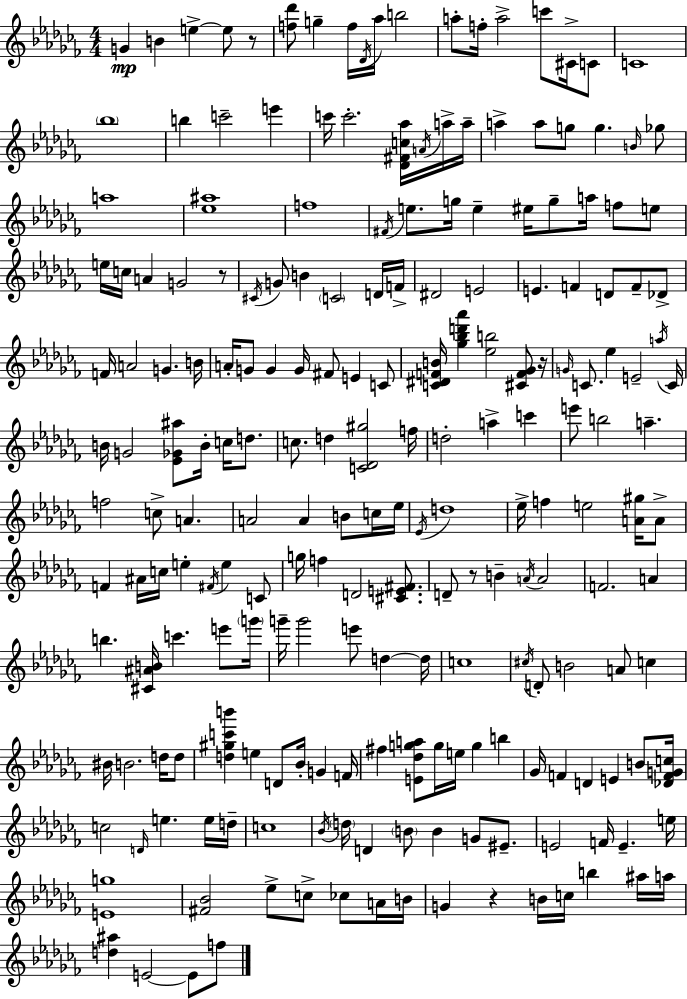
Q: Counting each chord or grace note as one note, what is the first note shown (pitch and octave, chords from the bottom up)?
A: G4